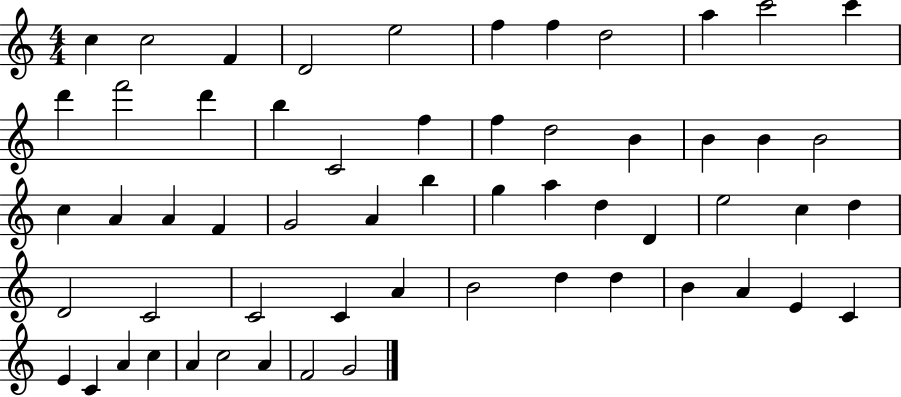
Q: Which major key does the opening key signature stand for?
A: C major